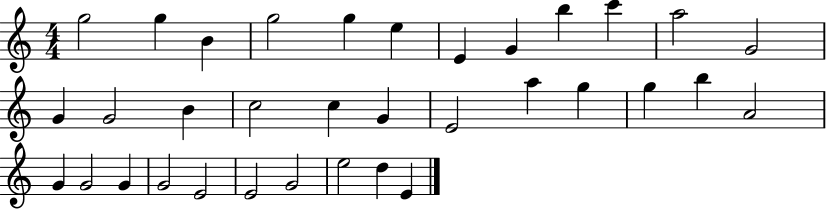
{
  \clef treble
  \numericTimeSignature
  \time 4/4
  \key c \major
  g''2 g''4 b'4 | g''2 g''4 e''4 | e'4 g'4 b''4 c'''4 | a''2 g'2 | \break g'4 g'2 b'4 | c''2 c''4 g'4 | e'2 a''4 g''4 | g''4 b''4 a'2 | \break g'4 g'2 g'4 | g'2 e'2 | e'2 g'2 | e''2 d''4 e'4 | \break \bar "|."
}